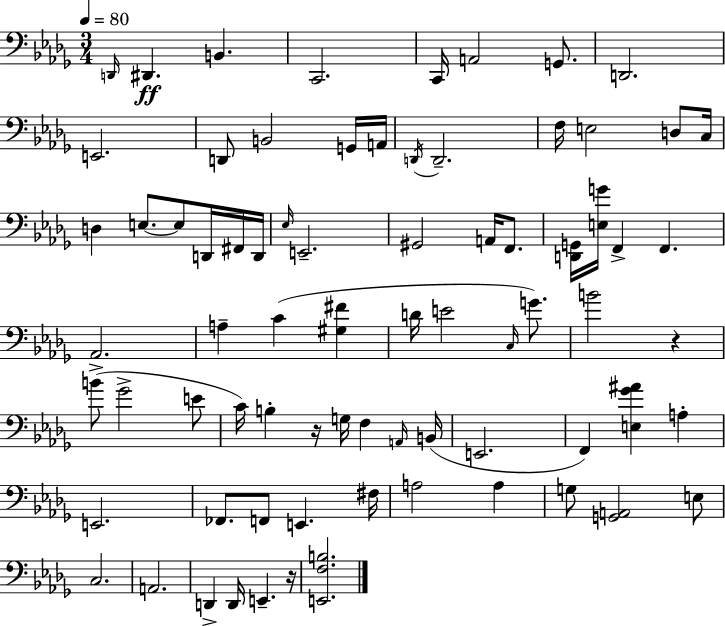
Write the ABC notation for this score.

X:1
T:
M:3/4
L:1/8
Q:1/4=80
K:Bbm clef=bass
{=D,,/2} !ff!^D,,3 =B,,3 | C,,6 | C,,/2 =A,,4 =G,,3/2 | =D,,6 |
=E,,6 | =D,, =B,,4 =G,,/2 =A,,/2 | {/=D,,/2} !tenuto!=D,,6 | F,/2 =E,4 =D, C,/2 |
=D,2 =E,3/2- =E, =D,,/2 ^F,,/2 =D,,/2 | {E,/2} !tenuto!=E,,6 | ^G,,4 =A,,/2 F,,3/2 | [=D,,=G,,]/2 [=E,=G]/2 !accent!F,,2 F,,3 |
A,,6 | !tenuto!=A,2 (C2 [^G,^F]2 | =D/2 =E4 {C,/2} =G3/2) | =B4 z2 |
(!accent!=B !accent!G4 =E | C/2) .=B,2 z/2 =G,/2 F,2 {=A,,/2} (=B,,/2 | =E,,6 | F,,2) [=E,G^A]2 .=A,2 |
=E,,6 | _F,,3/2 =F,, =E,,3 ^F,/2 | =A,4 =A,2 | =G, [=G,,=A,,]4 =E, |
C,6 | =A,,6 | !accent!=D,,2 =D,,/2 !tenuto!=E,,3 z/2 | [=E,,F,=B,]6 |]